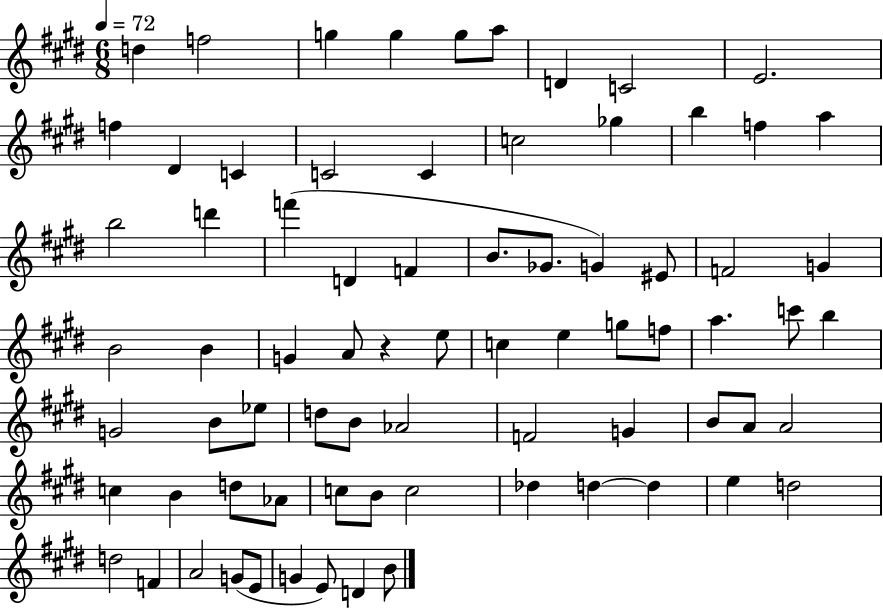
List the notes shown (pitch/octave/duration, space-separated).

D5/q F5/h G5/q G5/q G5/e A5/e D4/q C4/h E4/h. F5/q D#4/q C4/q C4/h C4/q C5/h Gb5/q B5/q F5/q A5/q B5/h D6/q F6/q D4/q F4/q B4/e. Gb4/e. G4/q E#4/e F4/h G4/q B4/h B4/q G4/q A4/e R/q E5/e C5/q E5/q G5/e F5/e A5/q. C6/e B5/q G4/h B4/e Eb5/e D5/e B4/e Ab4/h F4/h G4/q B4/e A4/e A4/h C5/q B4/q D5/e Ab4/e C5/e B4/e C5/h Db5/q D5/q D5/q E5/q D5/h D5/h F4/q A4/h G4/e E4/e G4/q E4/e D4/q B4/e